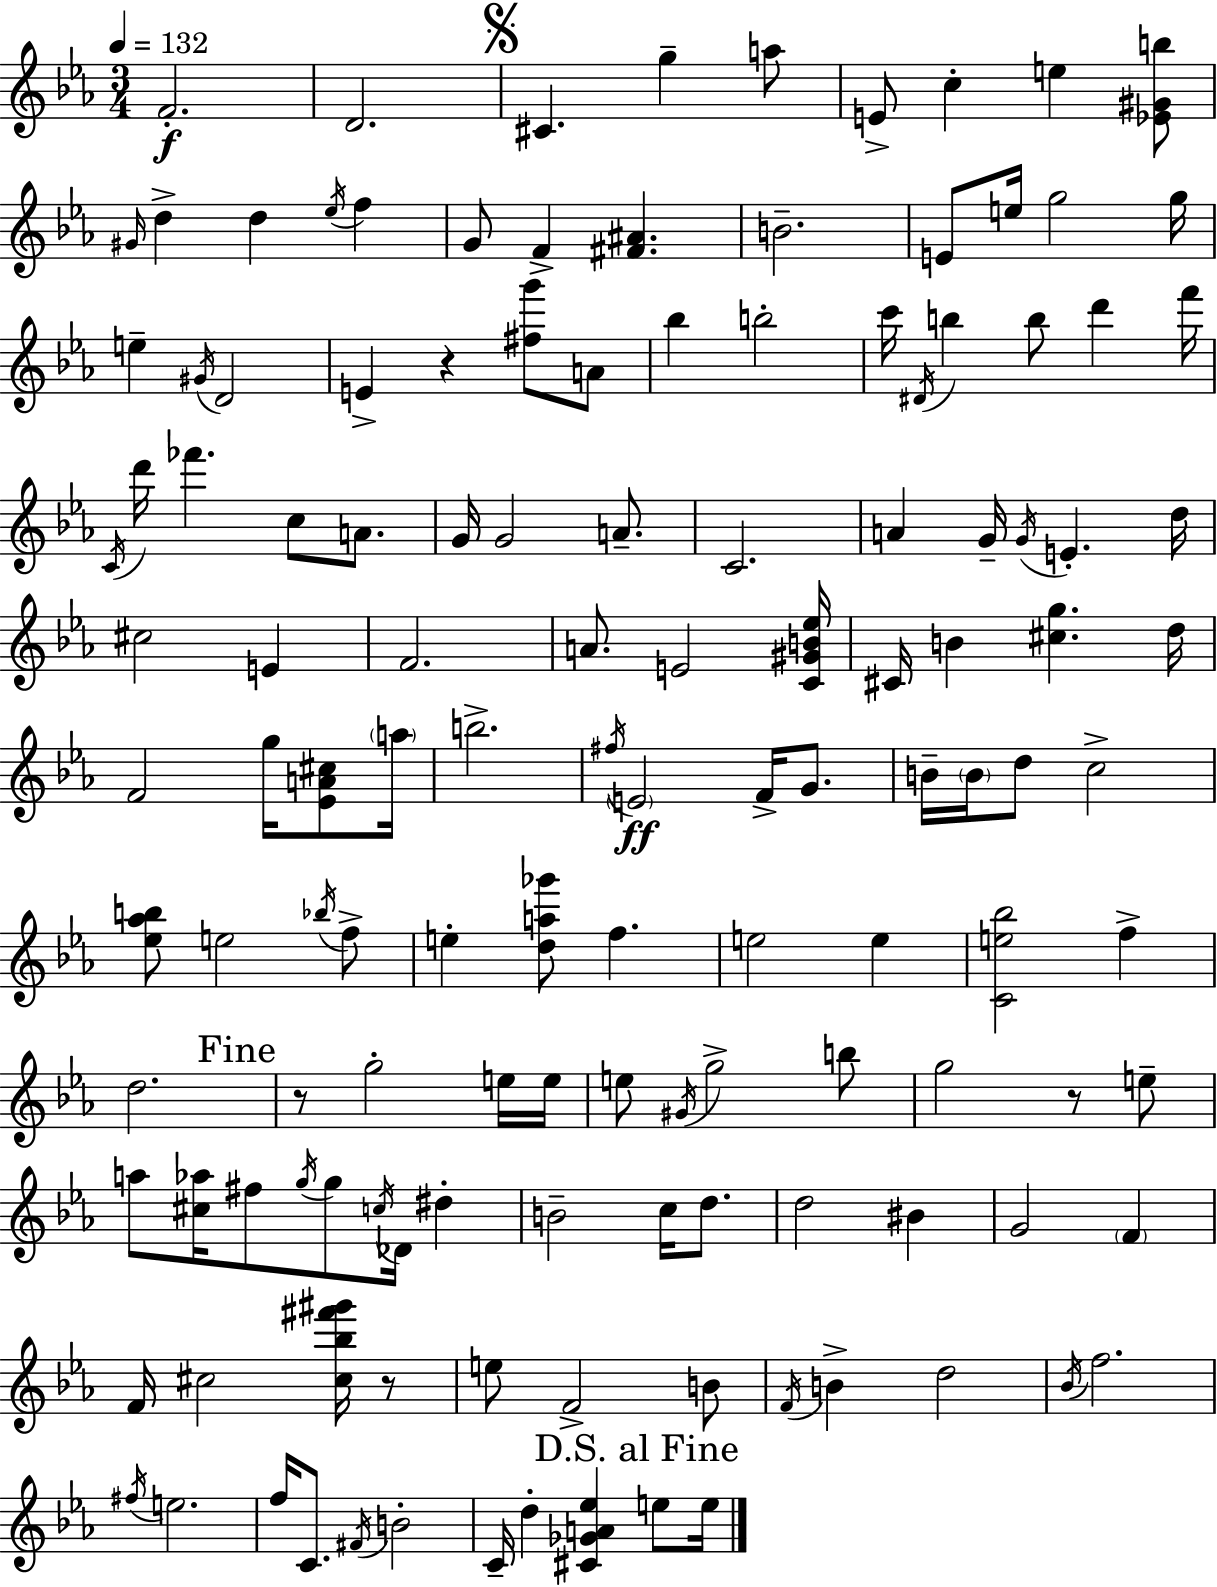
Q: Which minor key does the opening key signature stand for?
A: C minor